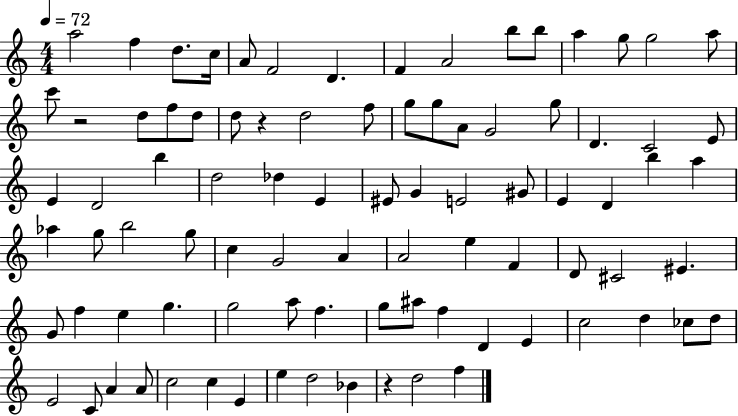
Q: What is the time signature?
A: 4/4